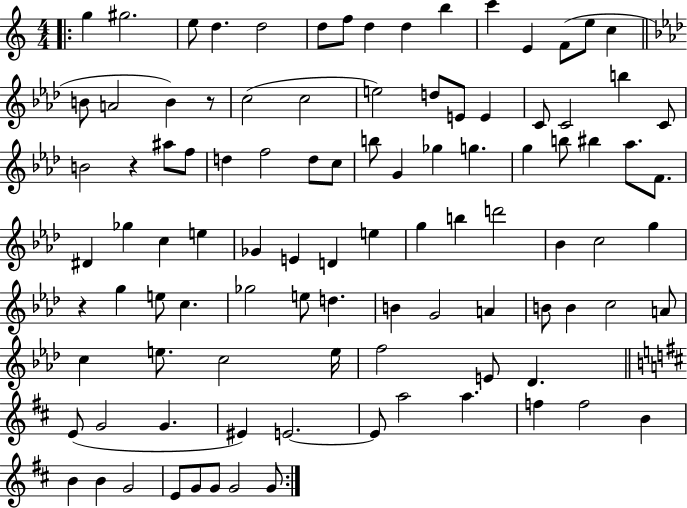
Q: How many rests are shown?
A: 3